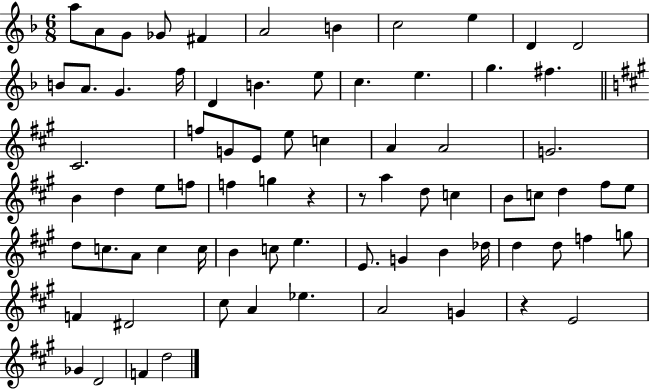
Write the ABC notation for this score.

X:1
T:
M:6/8
L:1/8
K:F
a A G _G ^F2 | A4 =B2 | c4 e2 | D2 D4 |
=B A3/2 G3 f/2 | D2 =B3 e | c3 e3 | g3 ^f3 ||
K:A
C6 | =f =G E e =c2 | A2 A4 | =G6 |
B2 d2 e =f | =f2 =g2 z2 | z a2 d =c2 | B =c d2 f e |
d =c3/2 A =c2 =c/2 | B2 =c e3 | E3/2 =G2 B2 _d/2 | d2 d =f2 =g |
=F2 ^D4 | c A2 _e3 | A4 =G2 | z2 E4 |
_G2 D4 | =F2 d4 |]